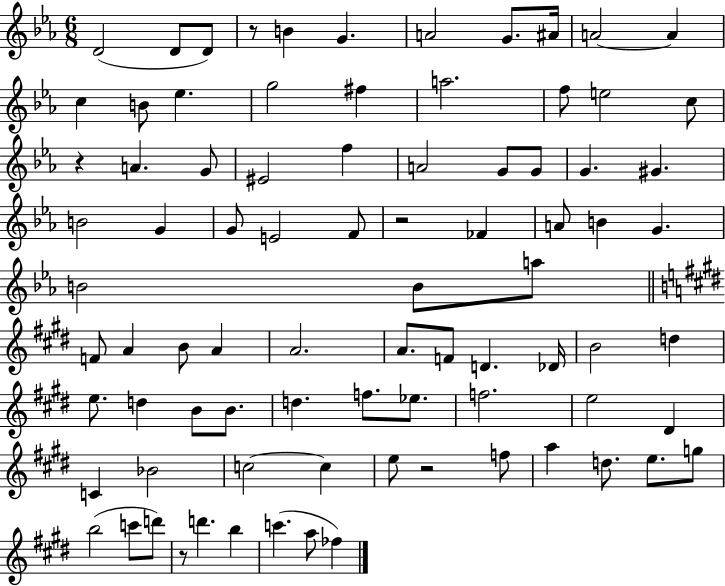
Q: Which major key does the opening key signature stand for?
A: Eb major